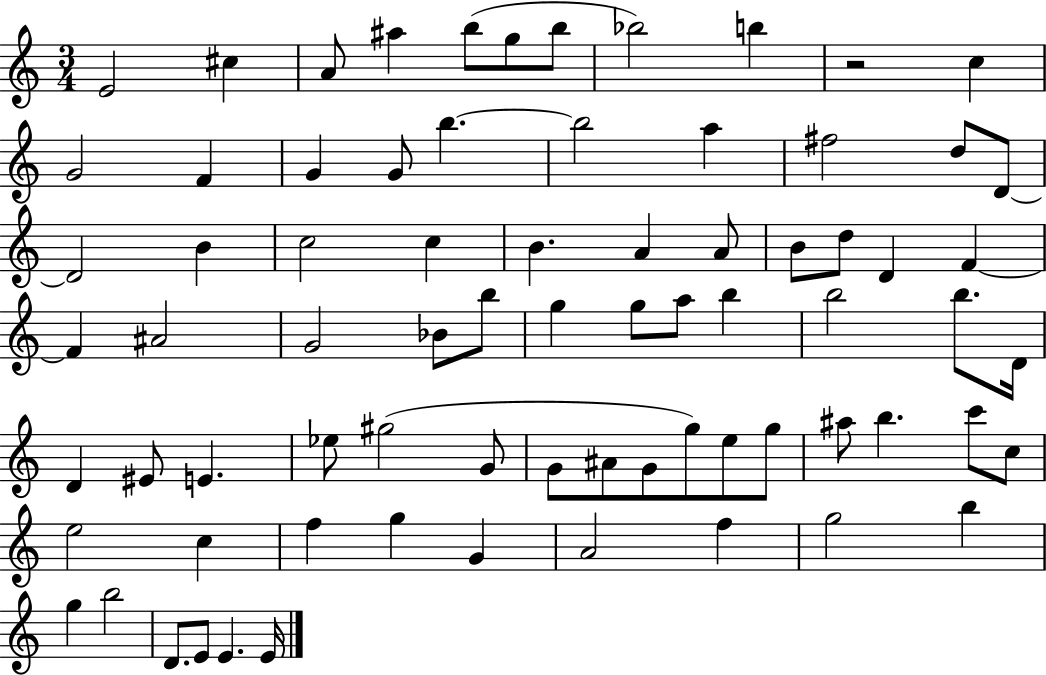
X:1
T:
M:3/4
L:1/8
K:C
E4 ^c2 | A ^a2 (b g b | _b4) =b2 | z4 c2 |
G4 F2 | G2 G b3- | b4 a2 | ^f4 d D- |
D4 B2 | c4 c2 | B3 A2 A | B d D2 F2- |
F2 ^A4 | G4 _B =b | g2 g a b2 | b4 b3/2 D/2 |
D2 ^E =E3 | _e (^g4 =G | G ^A G g) e g | ^a b3 c' c |
e4 c2 | f2 g2 G2 | A4 f2 | g4 b2 |
g2 b4 | D3/2 E E3 E/2 |]